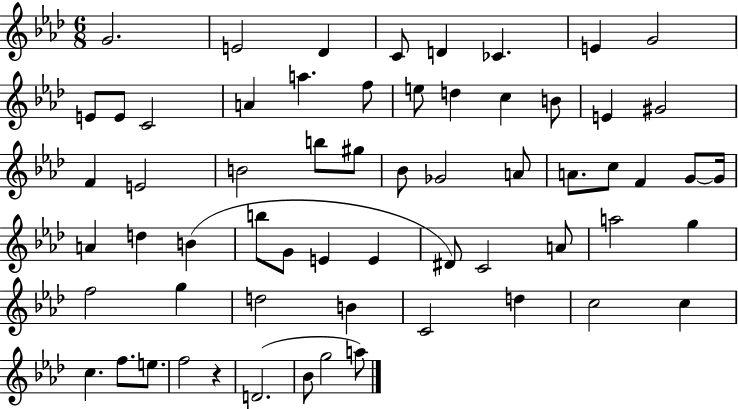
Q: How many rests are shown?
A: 1